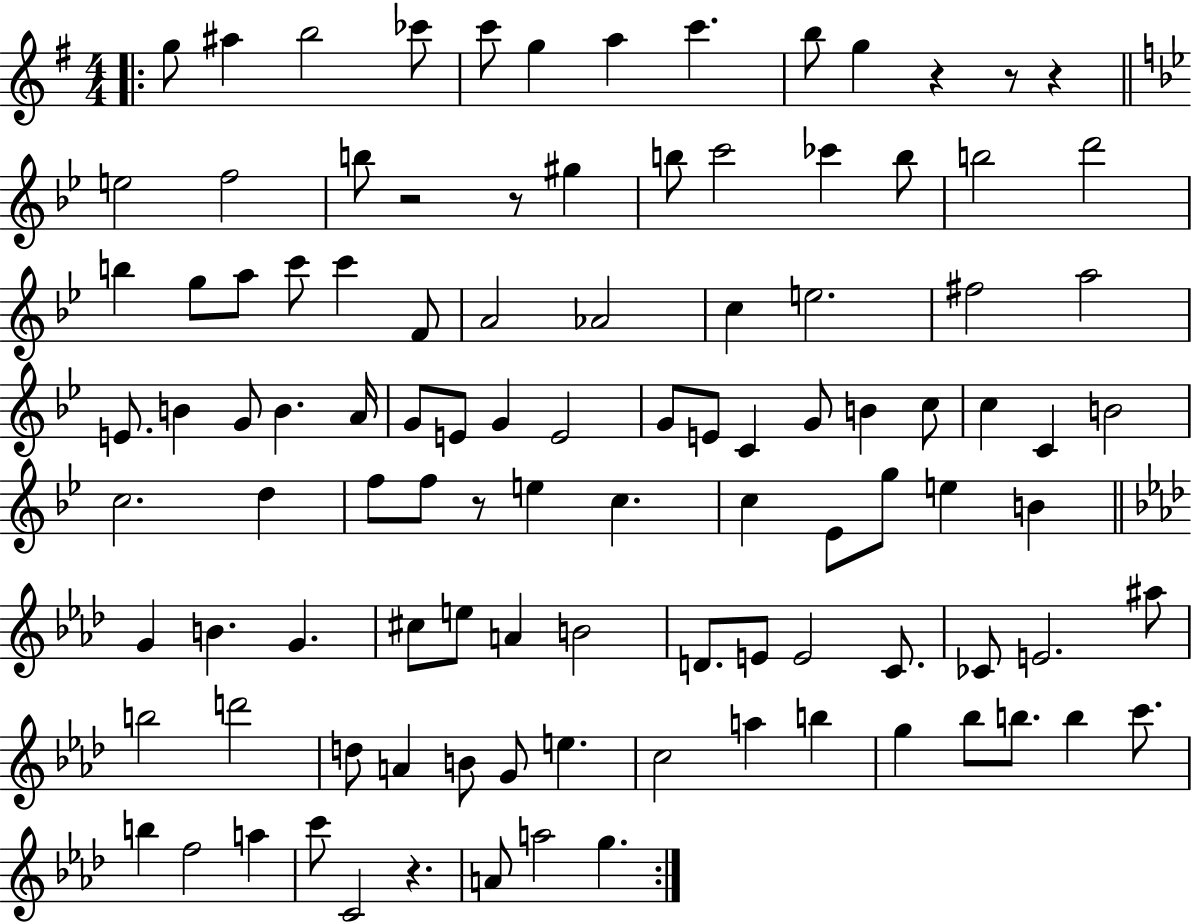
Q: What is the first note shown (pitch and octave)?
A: G5